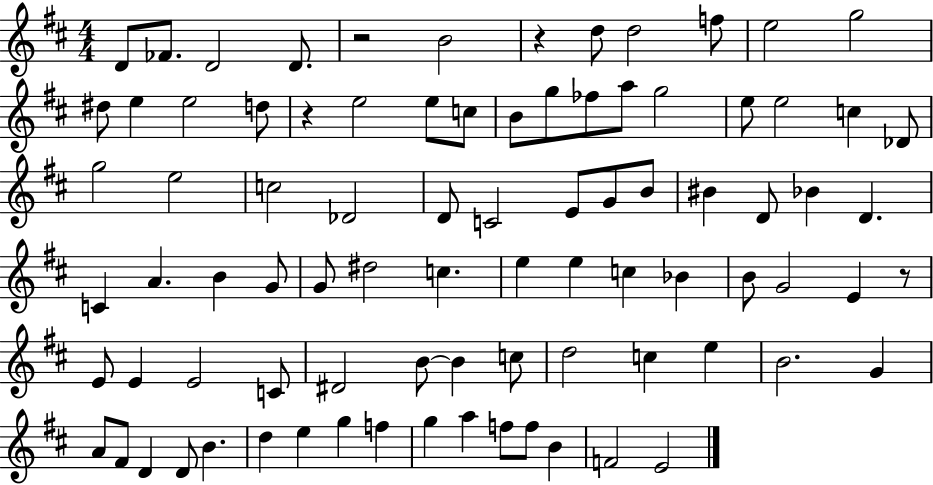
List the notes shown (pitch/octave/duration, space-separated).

D4/e Fb4/e. D4/h D4/e. R/h B4/h R/q D5/e D5/h F5/e E5/h G5/h D#5/e E5/q E5/h D5/e R/q E5/h E5/e C5/e B4/e G5/e Fb5/e A5/e G5/h E5/e E5/h C5/q Db4/e G5/h E5/h C5/h Db4/h D4/e C4/h E4/e G4/e B4/e B#4/q D4/e Bb4/q D4/q. C4/q A4/q. B4/q G4/e G4/e D#5/h C5/q. E5/q E5/q C5/q Bb4/q B4/e G4/h E4/q R/e E4/e E4/q E4/h C4/e D#4/h B4/e B4/q C5/e D5/h C5/q E5/q B4/h. G4/q A4/e F#4/e D4/q D4/e B4/q. D5/q E5/q G5/q F5/q G5/q A5/q F5/e F5/e B4/q F4/h E4/h